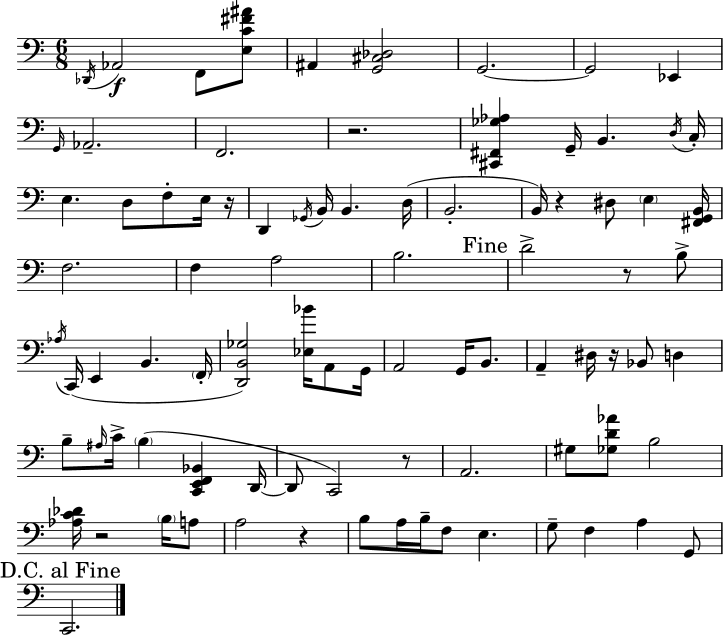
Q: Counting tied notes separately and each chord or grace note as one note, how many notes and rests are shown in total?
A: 87